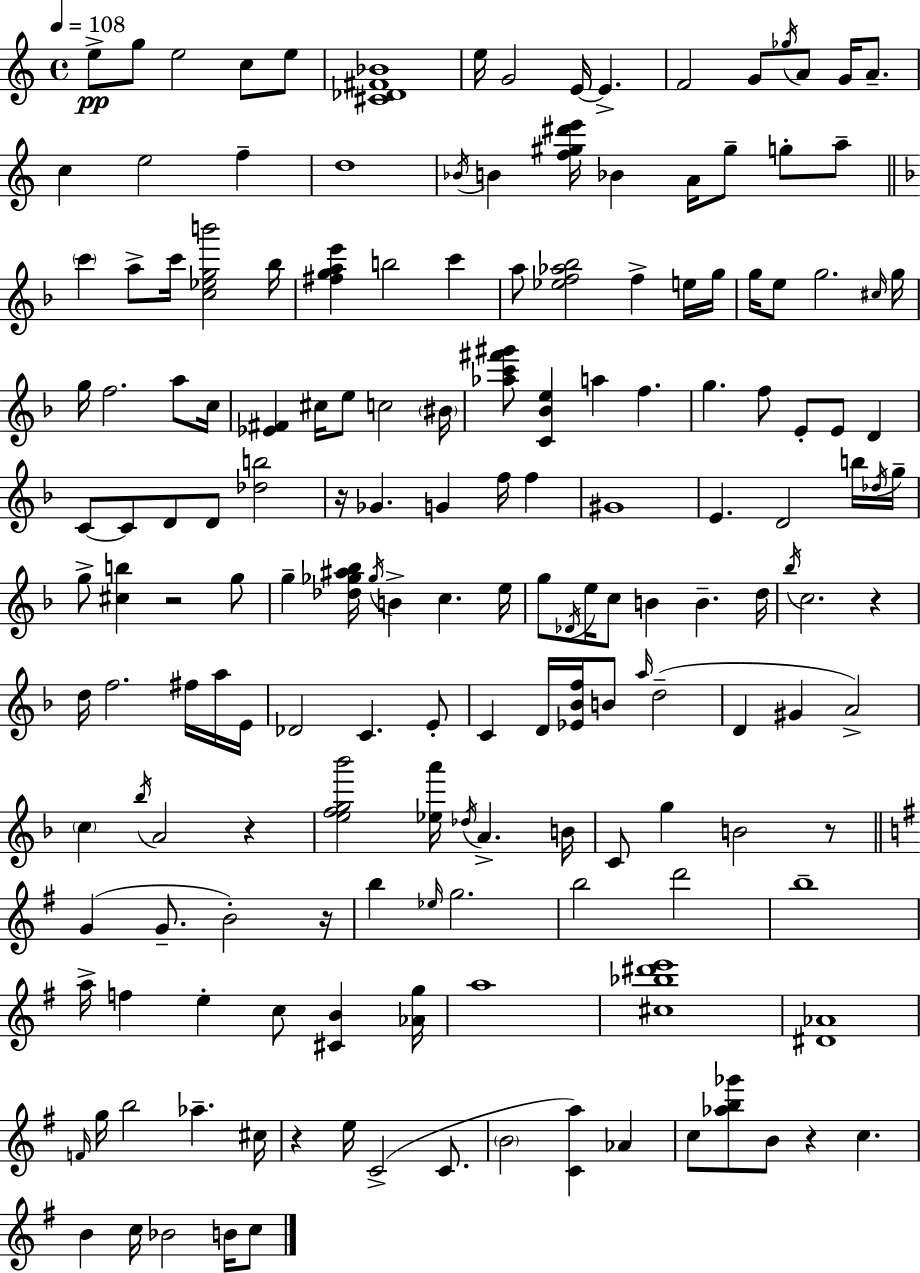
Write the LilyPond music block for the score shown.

{
  \clef treble
  \time 4/4
  \defaultTimeSignature
  \key a \minor
  \tempo 4 = 108
  e''8->\pp g''8 e''2 c''8 e''8 | <cis' des' fis' bes'>1 | e''16 g'2 e'16~ e'4.-> | f'2 g'8 \acciaccatura { ges''16 } a'8 g'16 a'8.-- | \break c''4 e''2 f''4-- | d''1 | \acciaccatura { bes'16 } b'4 <f'' gis'' dis''' e'''>16 bes'4 a'16 gis''8-- g''8-. a''8-- | \bar "||" \break \key f \major \parenthesize c'''4 a''8-> c'''16 <c'' ees'' g'' b'''>2 bes''16 | <fis'' g'' a'' e'''>4 b''2 c'''4 | a''8 <ees'' f'' aes'' bes''>2 f''4-> e''16 g''16 | g''16 e''8 g''2. \grace { cis''16 } g''16 | \break g''16 f''2. a''8 c''16 | <ees' fis'>4 cis''16 e''8 c''2 \parenthesize bis'16 | <aes'' c''' fis''' gis'''>8 <c' bes' e''>4 a''4 f''4. | g''4. f''8 e'8-. e'8 d'4 | \break c'8~ c'8 d'8 d'8 <des'' b''>2 | r16 ges'4. g'4 f''16 f''4 | gis'1 | e'4. d'2 b''16 \acciaccatura { des''16 } g''16-- | \break g''8-> <cis'' b''>4 r2 g''8 | g''4-- <des'' ges'' ais'' bes''>16 \acciaccatura { ges''16 } b'4-> c''4. e''16 | g''8 \acciaccatura { des'16 } e''16 c''8 b'4 b'4.-- d''16 | \acciaccatura { bes''16 } c''2. r4 | \break d''16 f''2. fis''16 a''16 e'16 | des'2 c'4. e'8-. | c'4 d'16 <ees' bes' f''>16 b'8 \grace { a''16 }( d''2-- | d'4 gis'4 a'2->) | \break \parenthesize c''4 \acciaccatura { bes''16 } a'2 r4 | <e'' f'' g'' bes'''>2 <ees'' a'''>16 \acciaccatura { des''16 } a'4.-> b'16 | c'8 g''4 b'2 r8 | \bar "||" \break \key e \minor g'4( g'8.-- b'2-.) r16 | b''4 \grace { ees''16 } g''2. | b''2 d'''2 | b''1-- | \break a''16-> f''4 e''4-. c''8 <cis' b'>4 <aes' g''>16 | a''1 | <cis'' bes'' dis''' e'''>1 | <dis' aes'>1 | \break \grace { f'16 } g''16 b''2 aes''4.-- cis''16 | r4 e''16 c'2->( c'8. | \parenthesize b'2 <c' a''>4) aes'4 | c''8 <aes'' b'' ges'''>8 b'8 r4 c''4. | \break b'4 c''16 bes'2 b'16 c''8 | \bar "|."
}